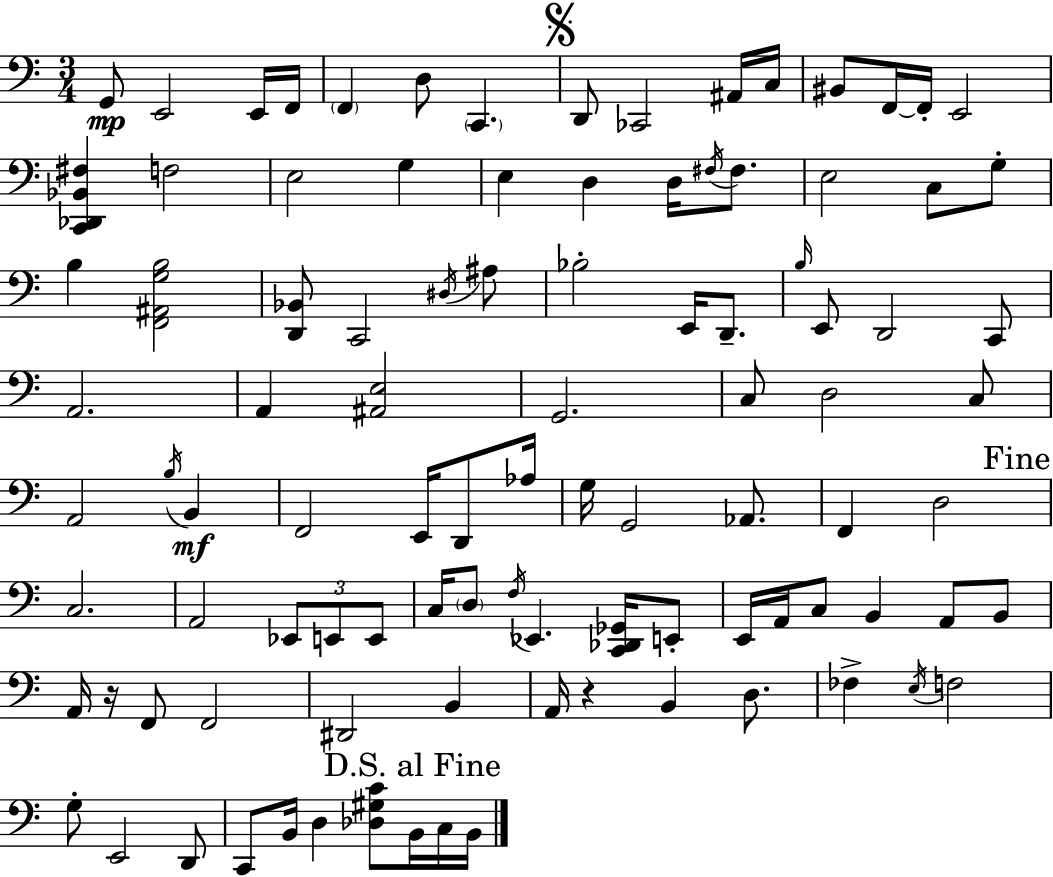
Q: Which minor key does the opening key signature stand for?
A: A minor